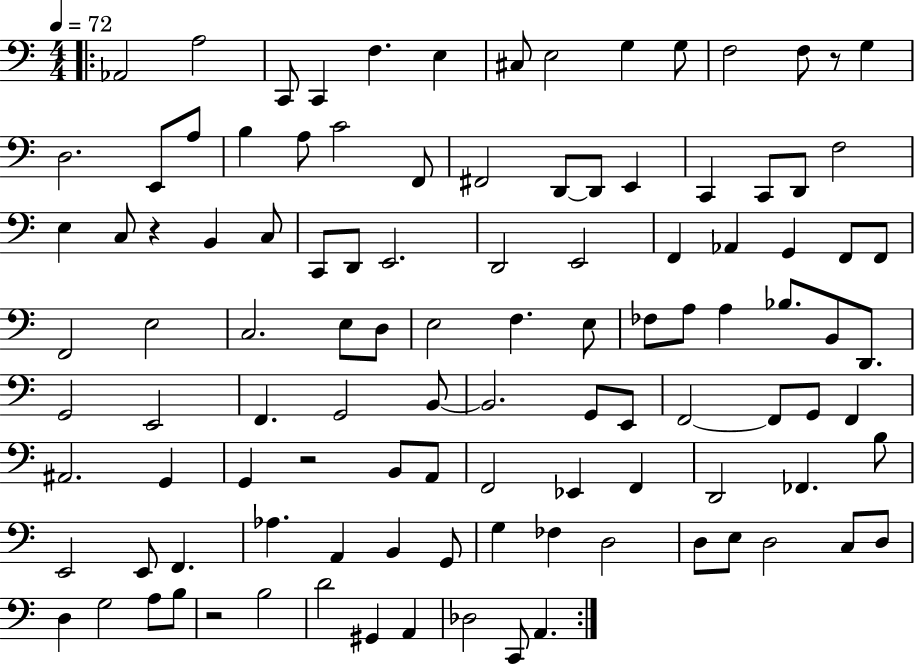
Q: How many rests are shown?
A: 4